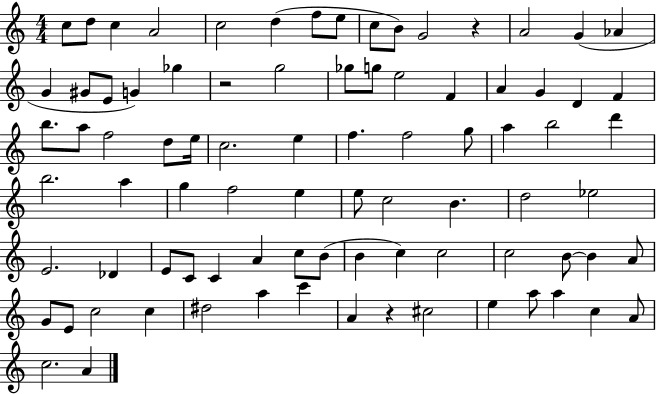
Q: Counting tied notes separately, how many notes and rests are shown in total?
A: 85